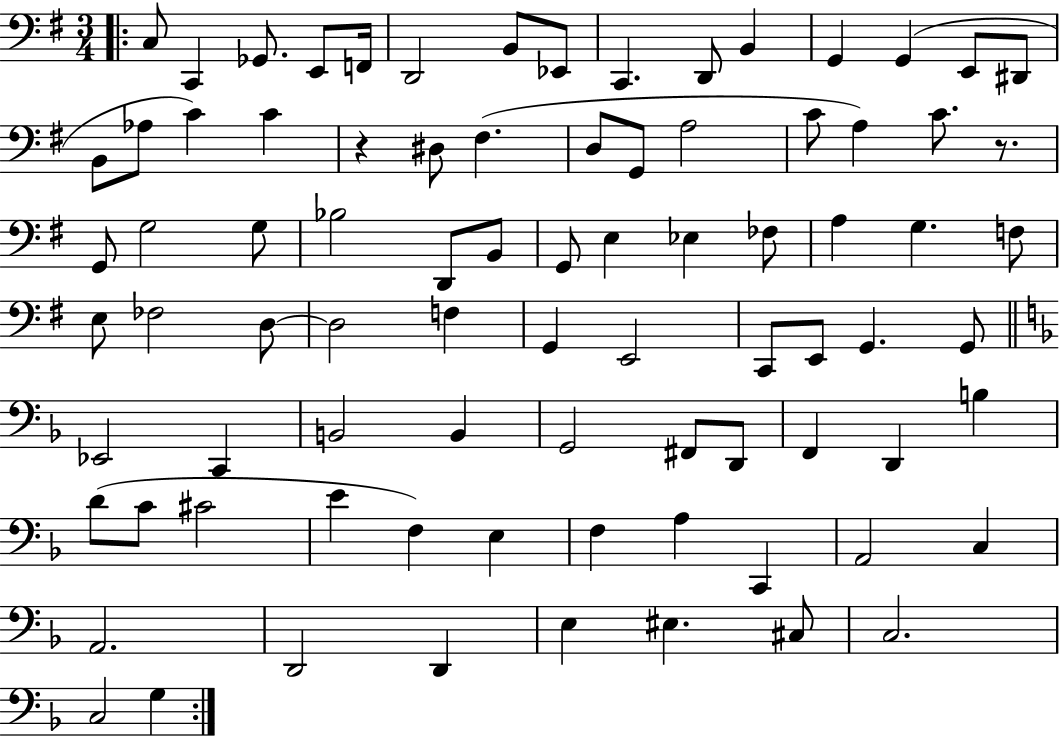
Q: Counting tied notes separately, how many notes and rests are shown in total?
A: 83